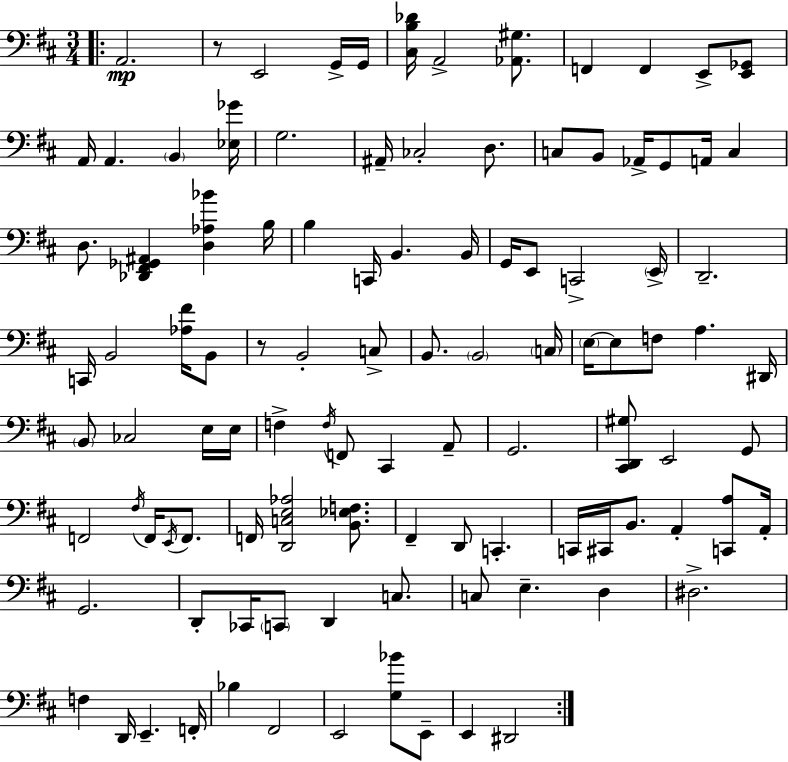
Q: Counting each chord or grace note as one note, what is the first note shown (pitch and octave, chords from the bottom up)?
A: A2